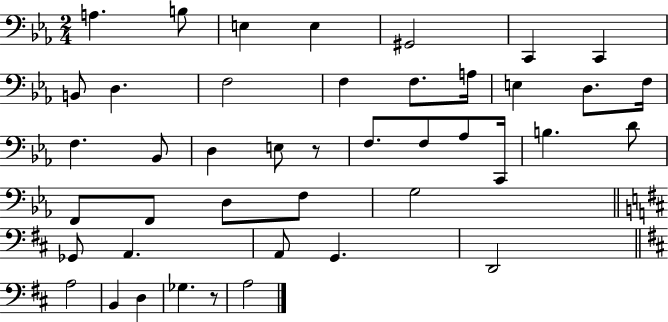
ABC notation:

X:1
T:
M:2/4
L:1/8
K:Eb clef=bass
=A,3 =B, | =E,2 =E,2 | ^G,,4 | C,,2 C,,2 |
=B,, D,3 | F,4 | F,2 F,3/2 =A,/2 | =E,2 D,3/2 F,/2 |
F,3 B,, | D,2 =E, z | F,3/2 F, A, C,,/2 | =B,3 D |
F,, F,, D, F, | G,4 ||
K:D clef=bass
_G,, A,,3 | A,, G,,3 | D,,4 ||
K:Bm clef=bass
A,4 | B,,2 D,2 | _G,3 z | A,4 |]